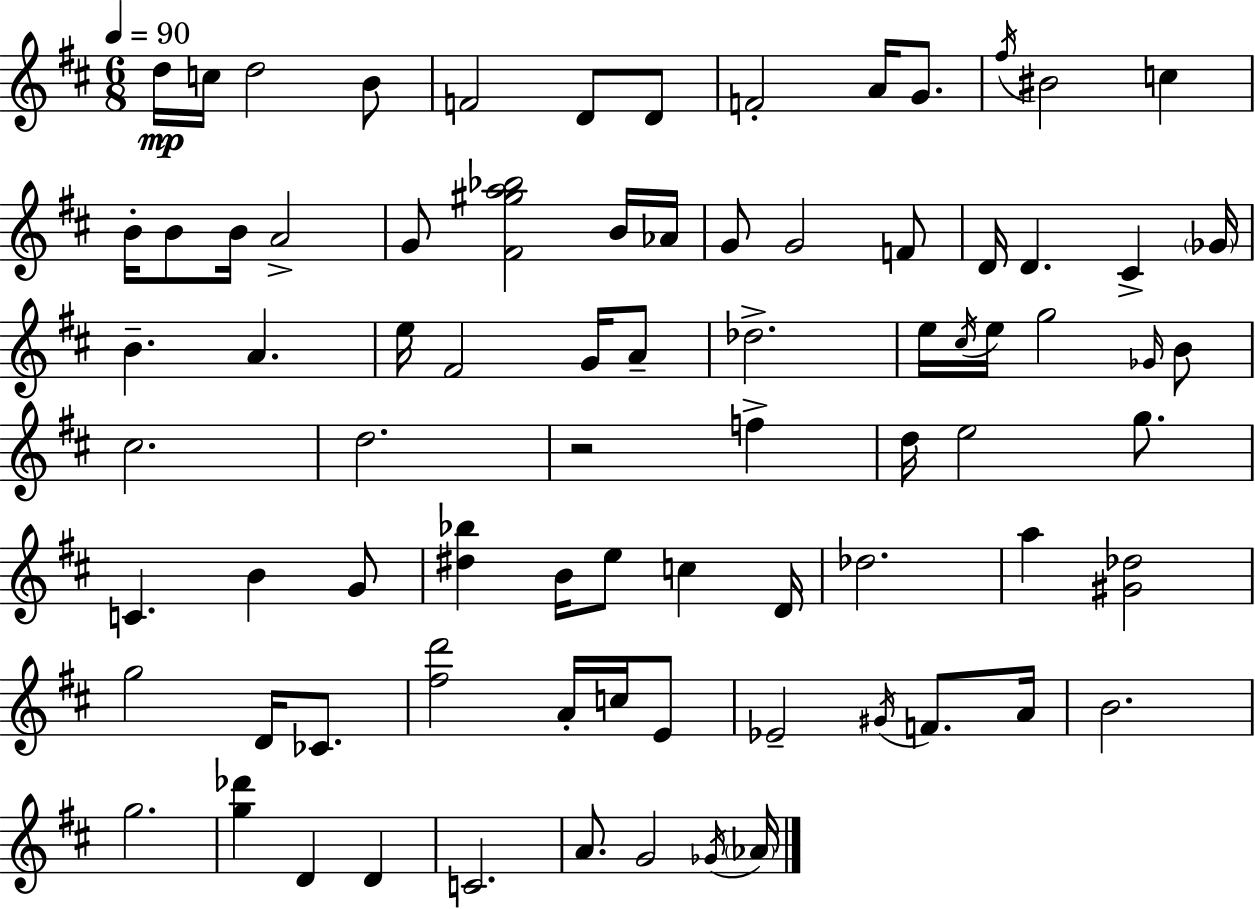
{
  \clef treble
  \numericTimeSignature
  \time 6/8
  \key d \major
  \tempo 4 = 90
  d''16\mp c''16 d''2 b'8 | f'2 d'8 d'8 | f'2-. a'16 g'8. | \acciaccatura { fis''16 } bis'2 c''4 | \break b'16-. b'8 b'16 a'2-> | g'8 <fis' gis'' a'' bes''>2 b'16 aes'16 | g'8 g'2 f'8 | d'16 d'4. cis'4-> \parenthesize ges'16 | \break b'4.-- a'4. | e''16 fis'2 g'16 a'8-- | des''2.-> | e''16 \acciaccatura { cis''16 } e''16 g''2 \grace { ges'16 } b'8 | \break cis''2. | d''2. | r2 f''4-> | d''16 e''2 g''8. | \break c'4. b'4 g'8 | <dis'' bes''>4 b'16 e''8 c''4 d'16 | des''2. | a''4 <gis' des''>2 | \break g''2 d'16 ces'8. | <fis'' d'''>2 a'16-. c''16 e'8 | ees'2-- \acciaccatura { gis'16 } f'8. a'16 | b'2. | \break g''2. | <g'' des'''>4 d'4 d'4 | c'2. | a'8. g'2 \acciaccatura { ges'16 } \parenthesize aes'16 | \break \bar "|."
}